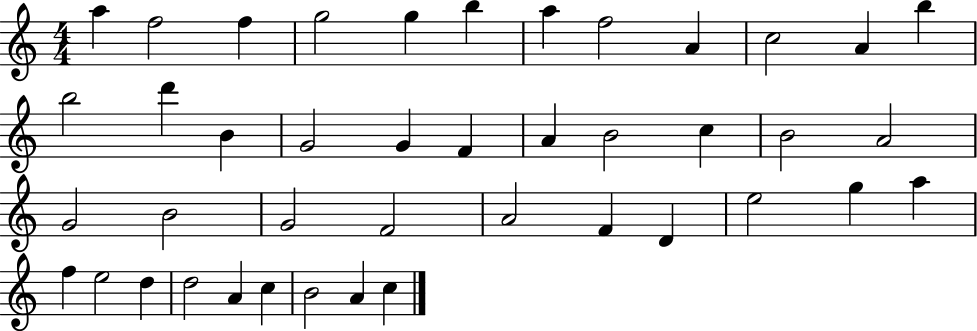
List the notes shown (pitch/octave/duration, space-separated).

A5/q F5/h F5/q G5/h G5/q B5/q A5/q F5/h A4/q C5/h A4/q B5/q B5/h D6/q B4/q G4/h G4/q F4/q A4/q B4/h C5/q B4/h A4/h G4/h B4/h G4/h F4/h A4/h F4/q D4/q E5/h G5/q A5/q F5/q E5/h D5/q D5/h A4/q C5/q B4/h A4/q C5/q